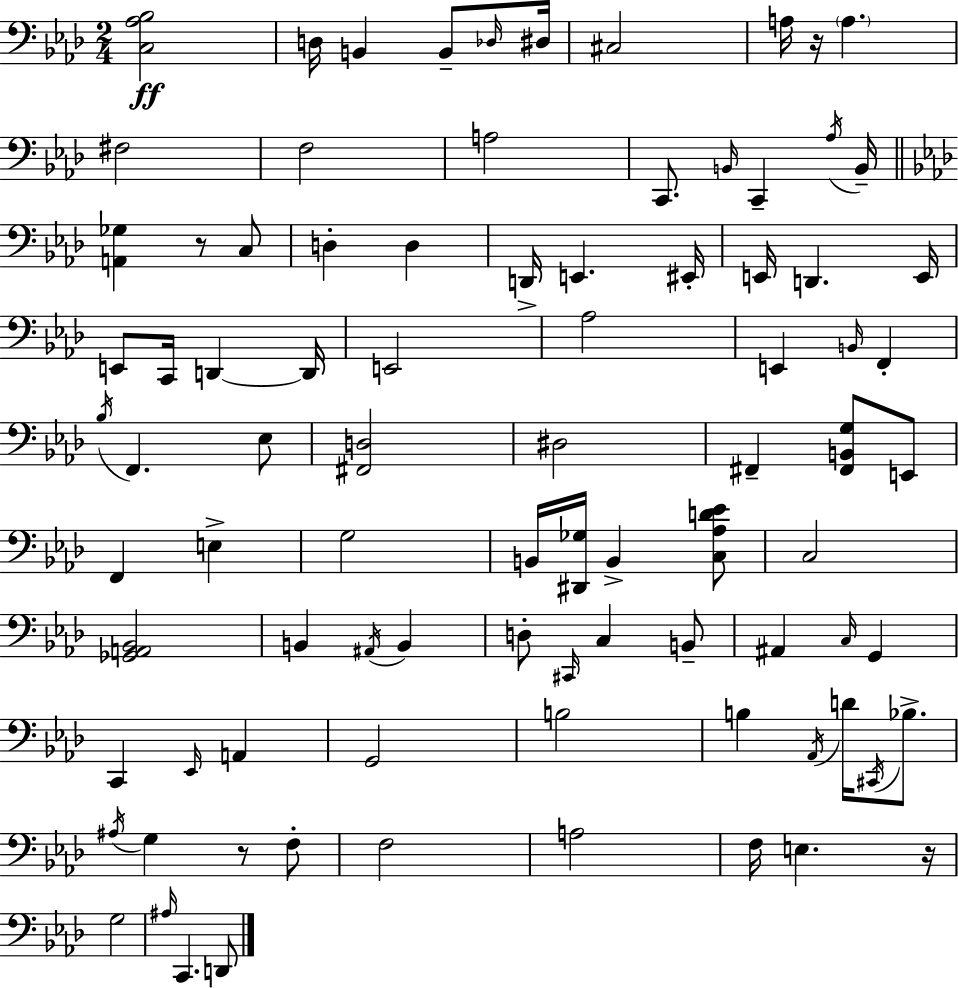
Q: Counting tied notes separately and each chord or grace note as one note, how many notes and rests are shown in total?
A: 88